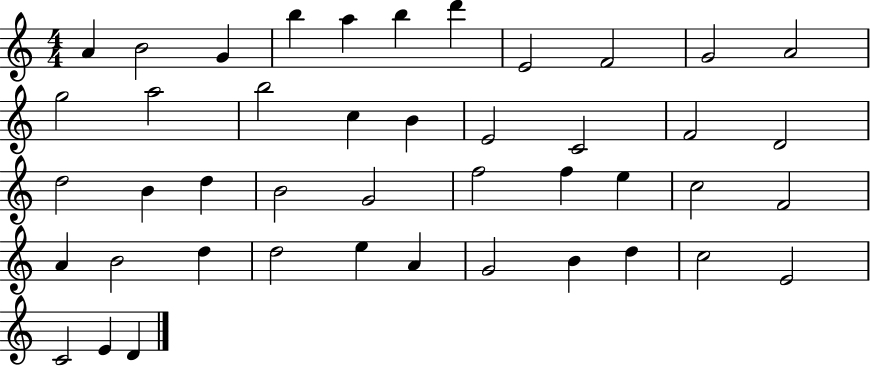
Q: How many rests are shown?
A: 0